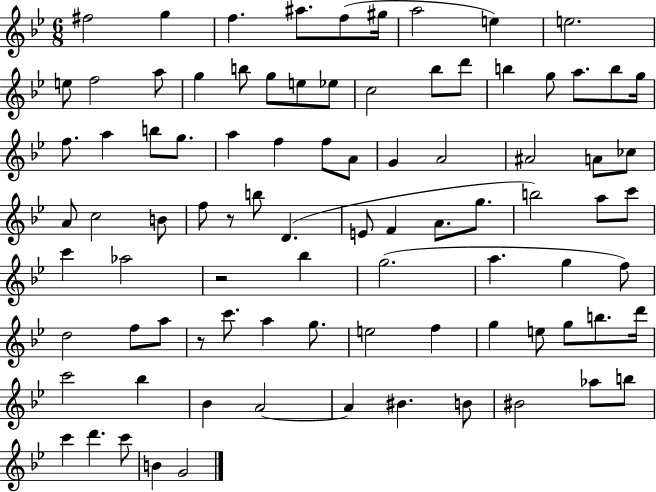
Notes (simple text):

F#5/h G5/q F5/q. A#5/e. F5/e G#5/s A5/h E5/q E5/h. E5/e F5/h A5/e G5/q B5/e G5/e E5/e Eb5/e C5/h Bb5/e D6/e B5/q G5/e A5/e. B5/e G5/s F5/e. A5/q B5/e G5/e. A5/q F5/q F5/e A4/e G4/q A4/h A#4/h A4/e Cb5/e A4/e C5/h B4/e F5/e R/e B5/e D4/q. E4/e F4/q A4/e. G5/e. B5/h A5/e C6/e C6/q Ab5/h R/h Bb5/q G5/h. A5/q. G5/q F5/e D5/h F5/e A5/e R/e C6/e. A5/q G5/e. E5/h F5/q G5/q E5/e G5/e B5/e. D6/s C6/h Bb5/q Bb4/q A4/h A4/q B#4/q. B4/e B#4/h Ab5/e B5/e C6/q D6/q. C6/e B4/q G4/h